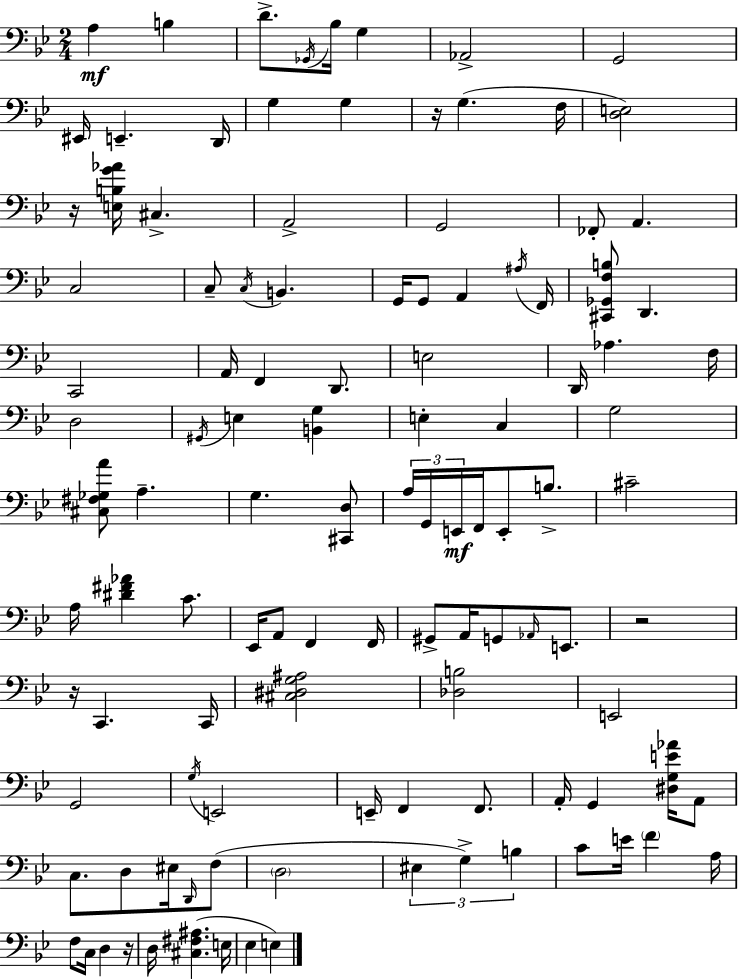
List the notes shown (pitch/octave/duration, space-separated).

A3/q B3/q D4/e. {Gb2/s} Bb3/s G3/q Ab2/h G2/h E#2/s E2/q. D2/s G3/q G3/q R/s G3/q. F3/s [D3,E3]/h R/s [E3,B3,G4,Ab4]/s C#3/q. A2/h G2/h Fb2/e A2/q. C3/h C3/e {C3/s} B2/q. G2/s G2/e A2/q {A#3/s} F2/s [C#2,Gb2,F3,B3]/e D2/q. C2/h A2/s F2/q D2/e. E3/h D2/s Ab3/q. F3/s D3/h {G#2/s} E3/q [B2,G3]/q E3/q C3/q G3/h [C#3,F#3,Gb3,A4]/e A3/q. G3/q. [C#2,D3]/e 3(A3/s G2/s E2/s) F2/s E2/e B3/e. C#4/h A3/s [D#4,F#4,Ab4]/q C4/e. Eb2/s A2/e F2/q F2/s G#2/e A2/s G2/e {Ab2/s} E2/e. R/h R/s C2/q. C2/s [C#3,D#3,G3,A#3]/h [Db3,B3]/h E2/h G2/h {G3/s} E2/h E2/s F2/q F2/e. A2/s G2/q [D#3,G3,E4,Ab4]/s A2/e C3/e. D3/e E#3/s {D2/s} F3/e D3/h 3(E#3/q G3/q B3/q) C4/e E4/s F4/q A3/s F3/e C3/s D3/q R/s D3/s [C#3,F#3,A#3]/q. E3/s Eb3/q E3/q